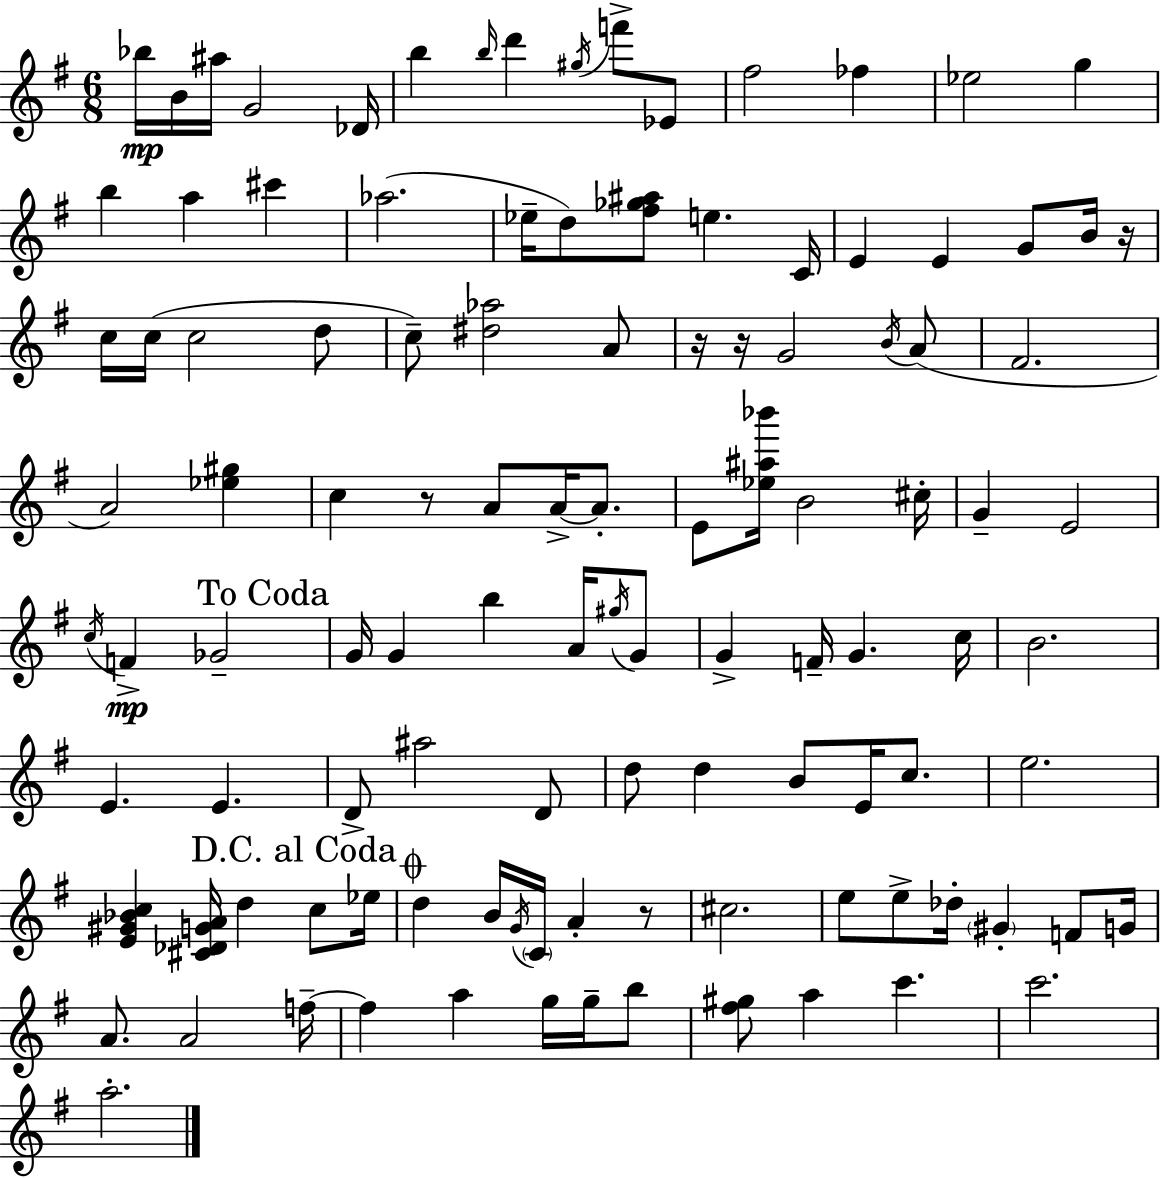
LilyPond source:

{
  \clef treble
  \numericTimeSignature
  \time 6/8
  \key e \minor
  bes''16\mp b'16 ais''16 g'2 des'16 | b''4 \grace { b''16 } d'''4 \acciaccatura { gis''16 } f'''8-> ees'8 | fis''2 fes''4 | ees''2 g''4 | \break b''4 a''4 cis'''4 | aes''2.( | ees''16-- d''8) <fis'' ges'' ais''>8 e''4. c'16 | e'4 e'4 g'8 b'16 r16 | \break c''16 c''16( c''2 d''8 | c''8--) <dis'' aes''>2 a'8 | r16 r16 g'2 \acciaccatura { b'16 }( a'8 | fis'2. | \break a'2) <ees'' gis''>4 | c''4 r8 a'8 a'16->~ a'8.-. | e'8 <ees'' ais'' bes'''>16 b'2 cis''16-. | g'4-- e'2 | \break \acciaccatura { c''16 }\mp f'4-> ges'2-- | \once \override Score.RehearsalMark.break-visibility = #begin-of-line-invisible \once \override Score.RehearsalMark.self-alignment-X = #RIGHT \mark "To Coda" g'16 g'4 b''4 a'16 \acciaccatura { gis''16 } g'8 | g'4-> f'16-- g'4. c''16 | b'2. | \break e'4. e'4. | d'8-> ais''2 d'8 | d''8 d''4 b'8 e'16 c''8. | e''2. | \break <e' gis' bes' c''>4 <cis' des' g' a'>16 d''4 c''8 ees''16 | \once \override Score.RehearsalMark.break-visibility = #begin-of-line-invisible \once \override Score.RehearsalMark.self-alignment-X = #RIGHT \mark "D.C. al Coda" <>^\markup { \musicglyph "scripts.coda" } d''4 b'16 \acciaccatura { g'16 } \parenthesize c'16 a'4-. r8 | cis''2. | e''8 e''8-> des''16-. \parenthesize gis'4-. f'8 g'16 | \break a'8. a'2 f''16--~ | f''4 a''4 g''16 g''16-- b''8 | <fis'' gis''>8 a''4 c'''4. | c'''2. | \break a''2.-. | \bar "|."
}